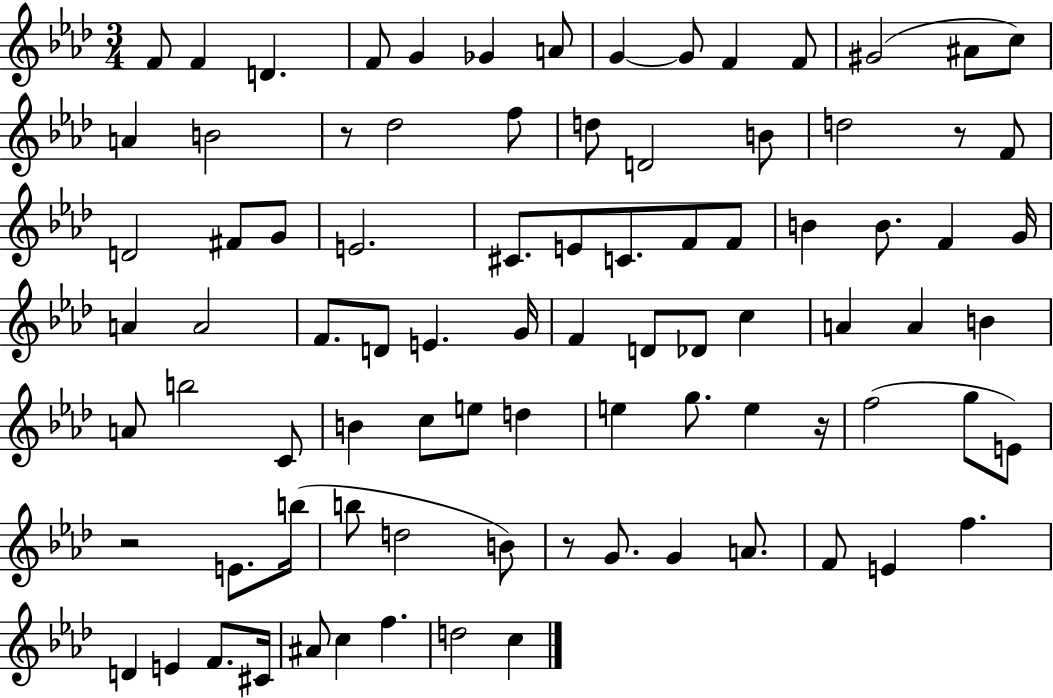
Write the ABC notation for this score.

X:1
T:
M:3/4
L:1/8
K:Ab
F F2 =D3 | F G2 _G2 =A | G2- G F2 F | (^G4 ^A c) |
=A2 =B4 | z d4 f | =d =D4 =B | =d4 z F |
=D4 ^F G | =E6 | ^C3/2 =E =C3/2 F F | =B2 =B3/2 F2 G/2 |
=A2 =A4 | F3/2 =D =E3 G/2 | F2 =D _D c2 | =A2 =A2 =B2 |
=A =b4 C | =B2 c =e =d2 | =e2 g3/2 =e2 z/2 | (f4 g =E) |
z4 =E3/2 (=b/2 | =b =d4 =B) | z G3/2 G2 =A3/2 | F =E2 f3 |
=D2 =E2 F3/2 ^C/2 | ^A c2 f3 | =d4 c2 |]